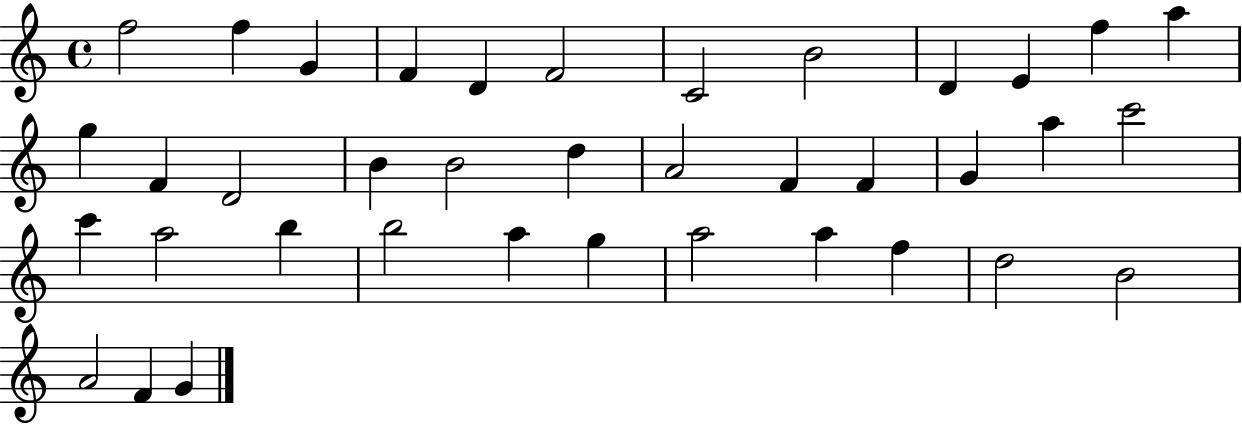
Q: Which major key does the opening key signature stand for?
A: C major